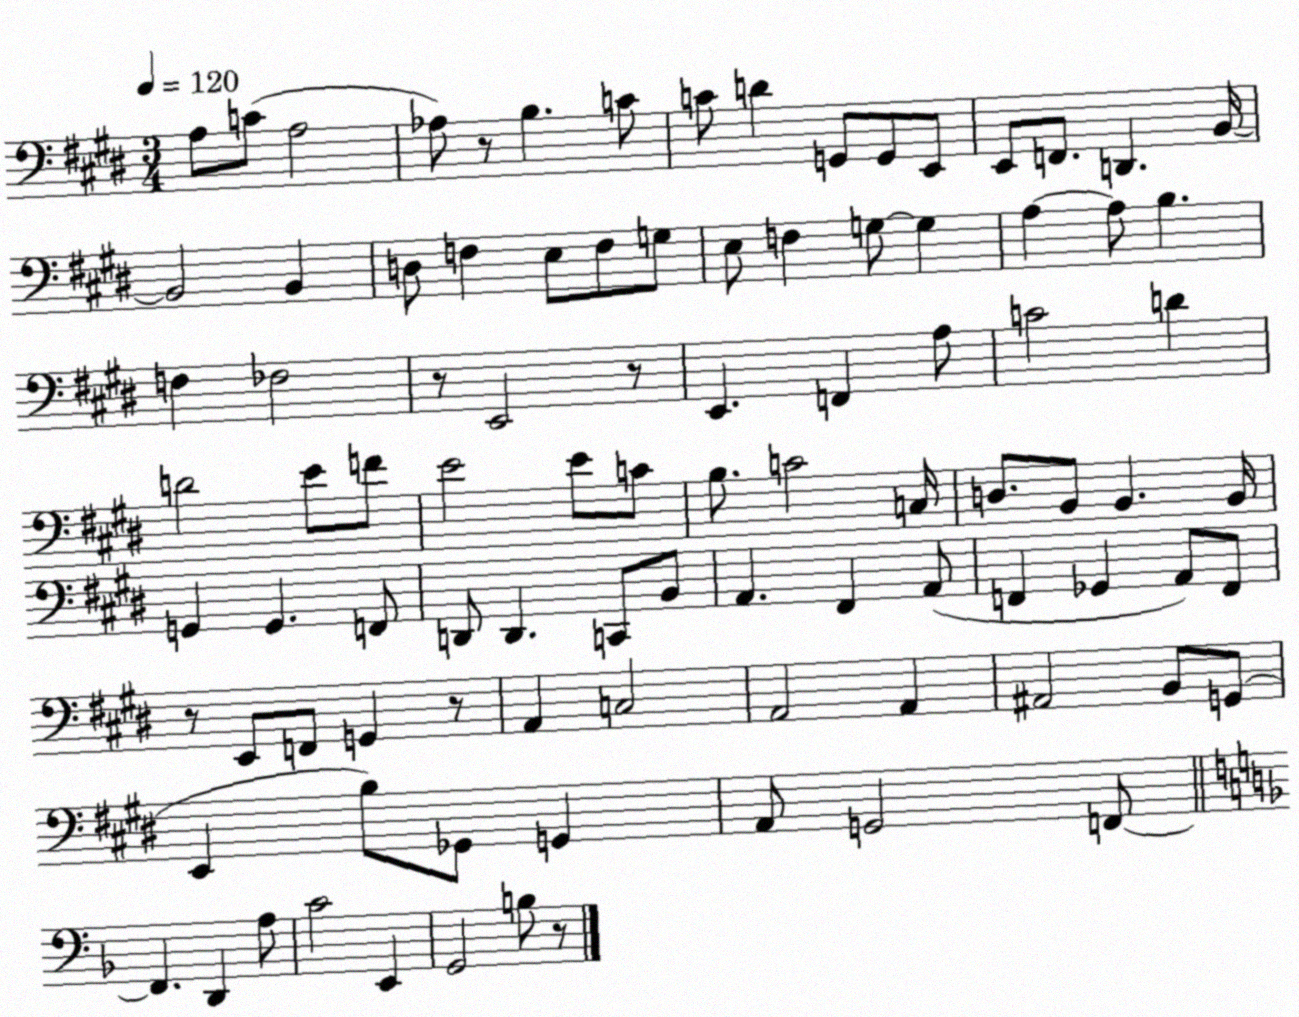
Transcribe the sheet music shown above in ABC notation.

X:1
T:
M:3/4
L:1/8
Q:1/4=120
K:E clef=bass
A, (=C A,4 | _A,) z B,3 =C | =C =D2 =G,, =G,, E,, | E,, =F,,3/2 =D,,3 B,,/2- |
B,,4 B,,2 | =D, =F,2 E, =F, =G, | E, =F,2 =G,- =G,2 | A,2- A, B,3 |
=F,2 _F,4 | z E,,4 z | E,,3 =F,,2 A, | =C4 =D2 |
=D4 E =F | E4 E =C | B,3/2 =C4 =C,/2 | =D,3/2 B,, B,,3 B,,/2 |
=G,,2 =G,,3 =F,, | =D,, =D,,3 =C,, B,, | A,,3 F,,2 (A,, | =F,,2 _G,,2 A,,) =F,, |
z E,, =F,, =G,,2 z | A,,2 =C,4 | A,,4 A,,2 | ^A,,4 B,, (=G,, |
E,,2 B,) _G,, =G,,2 | A,, =G,,4 =F,,- ||
K:Dm clef=bass
F,,3 D,,2 A, | C4 E,,2 | G,,4 =B, z |]